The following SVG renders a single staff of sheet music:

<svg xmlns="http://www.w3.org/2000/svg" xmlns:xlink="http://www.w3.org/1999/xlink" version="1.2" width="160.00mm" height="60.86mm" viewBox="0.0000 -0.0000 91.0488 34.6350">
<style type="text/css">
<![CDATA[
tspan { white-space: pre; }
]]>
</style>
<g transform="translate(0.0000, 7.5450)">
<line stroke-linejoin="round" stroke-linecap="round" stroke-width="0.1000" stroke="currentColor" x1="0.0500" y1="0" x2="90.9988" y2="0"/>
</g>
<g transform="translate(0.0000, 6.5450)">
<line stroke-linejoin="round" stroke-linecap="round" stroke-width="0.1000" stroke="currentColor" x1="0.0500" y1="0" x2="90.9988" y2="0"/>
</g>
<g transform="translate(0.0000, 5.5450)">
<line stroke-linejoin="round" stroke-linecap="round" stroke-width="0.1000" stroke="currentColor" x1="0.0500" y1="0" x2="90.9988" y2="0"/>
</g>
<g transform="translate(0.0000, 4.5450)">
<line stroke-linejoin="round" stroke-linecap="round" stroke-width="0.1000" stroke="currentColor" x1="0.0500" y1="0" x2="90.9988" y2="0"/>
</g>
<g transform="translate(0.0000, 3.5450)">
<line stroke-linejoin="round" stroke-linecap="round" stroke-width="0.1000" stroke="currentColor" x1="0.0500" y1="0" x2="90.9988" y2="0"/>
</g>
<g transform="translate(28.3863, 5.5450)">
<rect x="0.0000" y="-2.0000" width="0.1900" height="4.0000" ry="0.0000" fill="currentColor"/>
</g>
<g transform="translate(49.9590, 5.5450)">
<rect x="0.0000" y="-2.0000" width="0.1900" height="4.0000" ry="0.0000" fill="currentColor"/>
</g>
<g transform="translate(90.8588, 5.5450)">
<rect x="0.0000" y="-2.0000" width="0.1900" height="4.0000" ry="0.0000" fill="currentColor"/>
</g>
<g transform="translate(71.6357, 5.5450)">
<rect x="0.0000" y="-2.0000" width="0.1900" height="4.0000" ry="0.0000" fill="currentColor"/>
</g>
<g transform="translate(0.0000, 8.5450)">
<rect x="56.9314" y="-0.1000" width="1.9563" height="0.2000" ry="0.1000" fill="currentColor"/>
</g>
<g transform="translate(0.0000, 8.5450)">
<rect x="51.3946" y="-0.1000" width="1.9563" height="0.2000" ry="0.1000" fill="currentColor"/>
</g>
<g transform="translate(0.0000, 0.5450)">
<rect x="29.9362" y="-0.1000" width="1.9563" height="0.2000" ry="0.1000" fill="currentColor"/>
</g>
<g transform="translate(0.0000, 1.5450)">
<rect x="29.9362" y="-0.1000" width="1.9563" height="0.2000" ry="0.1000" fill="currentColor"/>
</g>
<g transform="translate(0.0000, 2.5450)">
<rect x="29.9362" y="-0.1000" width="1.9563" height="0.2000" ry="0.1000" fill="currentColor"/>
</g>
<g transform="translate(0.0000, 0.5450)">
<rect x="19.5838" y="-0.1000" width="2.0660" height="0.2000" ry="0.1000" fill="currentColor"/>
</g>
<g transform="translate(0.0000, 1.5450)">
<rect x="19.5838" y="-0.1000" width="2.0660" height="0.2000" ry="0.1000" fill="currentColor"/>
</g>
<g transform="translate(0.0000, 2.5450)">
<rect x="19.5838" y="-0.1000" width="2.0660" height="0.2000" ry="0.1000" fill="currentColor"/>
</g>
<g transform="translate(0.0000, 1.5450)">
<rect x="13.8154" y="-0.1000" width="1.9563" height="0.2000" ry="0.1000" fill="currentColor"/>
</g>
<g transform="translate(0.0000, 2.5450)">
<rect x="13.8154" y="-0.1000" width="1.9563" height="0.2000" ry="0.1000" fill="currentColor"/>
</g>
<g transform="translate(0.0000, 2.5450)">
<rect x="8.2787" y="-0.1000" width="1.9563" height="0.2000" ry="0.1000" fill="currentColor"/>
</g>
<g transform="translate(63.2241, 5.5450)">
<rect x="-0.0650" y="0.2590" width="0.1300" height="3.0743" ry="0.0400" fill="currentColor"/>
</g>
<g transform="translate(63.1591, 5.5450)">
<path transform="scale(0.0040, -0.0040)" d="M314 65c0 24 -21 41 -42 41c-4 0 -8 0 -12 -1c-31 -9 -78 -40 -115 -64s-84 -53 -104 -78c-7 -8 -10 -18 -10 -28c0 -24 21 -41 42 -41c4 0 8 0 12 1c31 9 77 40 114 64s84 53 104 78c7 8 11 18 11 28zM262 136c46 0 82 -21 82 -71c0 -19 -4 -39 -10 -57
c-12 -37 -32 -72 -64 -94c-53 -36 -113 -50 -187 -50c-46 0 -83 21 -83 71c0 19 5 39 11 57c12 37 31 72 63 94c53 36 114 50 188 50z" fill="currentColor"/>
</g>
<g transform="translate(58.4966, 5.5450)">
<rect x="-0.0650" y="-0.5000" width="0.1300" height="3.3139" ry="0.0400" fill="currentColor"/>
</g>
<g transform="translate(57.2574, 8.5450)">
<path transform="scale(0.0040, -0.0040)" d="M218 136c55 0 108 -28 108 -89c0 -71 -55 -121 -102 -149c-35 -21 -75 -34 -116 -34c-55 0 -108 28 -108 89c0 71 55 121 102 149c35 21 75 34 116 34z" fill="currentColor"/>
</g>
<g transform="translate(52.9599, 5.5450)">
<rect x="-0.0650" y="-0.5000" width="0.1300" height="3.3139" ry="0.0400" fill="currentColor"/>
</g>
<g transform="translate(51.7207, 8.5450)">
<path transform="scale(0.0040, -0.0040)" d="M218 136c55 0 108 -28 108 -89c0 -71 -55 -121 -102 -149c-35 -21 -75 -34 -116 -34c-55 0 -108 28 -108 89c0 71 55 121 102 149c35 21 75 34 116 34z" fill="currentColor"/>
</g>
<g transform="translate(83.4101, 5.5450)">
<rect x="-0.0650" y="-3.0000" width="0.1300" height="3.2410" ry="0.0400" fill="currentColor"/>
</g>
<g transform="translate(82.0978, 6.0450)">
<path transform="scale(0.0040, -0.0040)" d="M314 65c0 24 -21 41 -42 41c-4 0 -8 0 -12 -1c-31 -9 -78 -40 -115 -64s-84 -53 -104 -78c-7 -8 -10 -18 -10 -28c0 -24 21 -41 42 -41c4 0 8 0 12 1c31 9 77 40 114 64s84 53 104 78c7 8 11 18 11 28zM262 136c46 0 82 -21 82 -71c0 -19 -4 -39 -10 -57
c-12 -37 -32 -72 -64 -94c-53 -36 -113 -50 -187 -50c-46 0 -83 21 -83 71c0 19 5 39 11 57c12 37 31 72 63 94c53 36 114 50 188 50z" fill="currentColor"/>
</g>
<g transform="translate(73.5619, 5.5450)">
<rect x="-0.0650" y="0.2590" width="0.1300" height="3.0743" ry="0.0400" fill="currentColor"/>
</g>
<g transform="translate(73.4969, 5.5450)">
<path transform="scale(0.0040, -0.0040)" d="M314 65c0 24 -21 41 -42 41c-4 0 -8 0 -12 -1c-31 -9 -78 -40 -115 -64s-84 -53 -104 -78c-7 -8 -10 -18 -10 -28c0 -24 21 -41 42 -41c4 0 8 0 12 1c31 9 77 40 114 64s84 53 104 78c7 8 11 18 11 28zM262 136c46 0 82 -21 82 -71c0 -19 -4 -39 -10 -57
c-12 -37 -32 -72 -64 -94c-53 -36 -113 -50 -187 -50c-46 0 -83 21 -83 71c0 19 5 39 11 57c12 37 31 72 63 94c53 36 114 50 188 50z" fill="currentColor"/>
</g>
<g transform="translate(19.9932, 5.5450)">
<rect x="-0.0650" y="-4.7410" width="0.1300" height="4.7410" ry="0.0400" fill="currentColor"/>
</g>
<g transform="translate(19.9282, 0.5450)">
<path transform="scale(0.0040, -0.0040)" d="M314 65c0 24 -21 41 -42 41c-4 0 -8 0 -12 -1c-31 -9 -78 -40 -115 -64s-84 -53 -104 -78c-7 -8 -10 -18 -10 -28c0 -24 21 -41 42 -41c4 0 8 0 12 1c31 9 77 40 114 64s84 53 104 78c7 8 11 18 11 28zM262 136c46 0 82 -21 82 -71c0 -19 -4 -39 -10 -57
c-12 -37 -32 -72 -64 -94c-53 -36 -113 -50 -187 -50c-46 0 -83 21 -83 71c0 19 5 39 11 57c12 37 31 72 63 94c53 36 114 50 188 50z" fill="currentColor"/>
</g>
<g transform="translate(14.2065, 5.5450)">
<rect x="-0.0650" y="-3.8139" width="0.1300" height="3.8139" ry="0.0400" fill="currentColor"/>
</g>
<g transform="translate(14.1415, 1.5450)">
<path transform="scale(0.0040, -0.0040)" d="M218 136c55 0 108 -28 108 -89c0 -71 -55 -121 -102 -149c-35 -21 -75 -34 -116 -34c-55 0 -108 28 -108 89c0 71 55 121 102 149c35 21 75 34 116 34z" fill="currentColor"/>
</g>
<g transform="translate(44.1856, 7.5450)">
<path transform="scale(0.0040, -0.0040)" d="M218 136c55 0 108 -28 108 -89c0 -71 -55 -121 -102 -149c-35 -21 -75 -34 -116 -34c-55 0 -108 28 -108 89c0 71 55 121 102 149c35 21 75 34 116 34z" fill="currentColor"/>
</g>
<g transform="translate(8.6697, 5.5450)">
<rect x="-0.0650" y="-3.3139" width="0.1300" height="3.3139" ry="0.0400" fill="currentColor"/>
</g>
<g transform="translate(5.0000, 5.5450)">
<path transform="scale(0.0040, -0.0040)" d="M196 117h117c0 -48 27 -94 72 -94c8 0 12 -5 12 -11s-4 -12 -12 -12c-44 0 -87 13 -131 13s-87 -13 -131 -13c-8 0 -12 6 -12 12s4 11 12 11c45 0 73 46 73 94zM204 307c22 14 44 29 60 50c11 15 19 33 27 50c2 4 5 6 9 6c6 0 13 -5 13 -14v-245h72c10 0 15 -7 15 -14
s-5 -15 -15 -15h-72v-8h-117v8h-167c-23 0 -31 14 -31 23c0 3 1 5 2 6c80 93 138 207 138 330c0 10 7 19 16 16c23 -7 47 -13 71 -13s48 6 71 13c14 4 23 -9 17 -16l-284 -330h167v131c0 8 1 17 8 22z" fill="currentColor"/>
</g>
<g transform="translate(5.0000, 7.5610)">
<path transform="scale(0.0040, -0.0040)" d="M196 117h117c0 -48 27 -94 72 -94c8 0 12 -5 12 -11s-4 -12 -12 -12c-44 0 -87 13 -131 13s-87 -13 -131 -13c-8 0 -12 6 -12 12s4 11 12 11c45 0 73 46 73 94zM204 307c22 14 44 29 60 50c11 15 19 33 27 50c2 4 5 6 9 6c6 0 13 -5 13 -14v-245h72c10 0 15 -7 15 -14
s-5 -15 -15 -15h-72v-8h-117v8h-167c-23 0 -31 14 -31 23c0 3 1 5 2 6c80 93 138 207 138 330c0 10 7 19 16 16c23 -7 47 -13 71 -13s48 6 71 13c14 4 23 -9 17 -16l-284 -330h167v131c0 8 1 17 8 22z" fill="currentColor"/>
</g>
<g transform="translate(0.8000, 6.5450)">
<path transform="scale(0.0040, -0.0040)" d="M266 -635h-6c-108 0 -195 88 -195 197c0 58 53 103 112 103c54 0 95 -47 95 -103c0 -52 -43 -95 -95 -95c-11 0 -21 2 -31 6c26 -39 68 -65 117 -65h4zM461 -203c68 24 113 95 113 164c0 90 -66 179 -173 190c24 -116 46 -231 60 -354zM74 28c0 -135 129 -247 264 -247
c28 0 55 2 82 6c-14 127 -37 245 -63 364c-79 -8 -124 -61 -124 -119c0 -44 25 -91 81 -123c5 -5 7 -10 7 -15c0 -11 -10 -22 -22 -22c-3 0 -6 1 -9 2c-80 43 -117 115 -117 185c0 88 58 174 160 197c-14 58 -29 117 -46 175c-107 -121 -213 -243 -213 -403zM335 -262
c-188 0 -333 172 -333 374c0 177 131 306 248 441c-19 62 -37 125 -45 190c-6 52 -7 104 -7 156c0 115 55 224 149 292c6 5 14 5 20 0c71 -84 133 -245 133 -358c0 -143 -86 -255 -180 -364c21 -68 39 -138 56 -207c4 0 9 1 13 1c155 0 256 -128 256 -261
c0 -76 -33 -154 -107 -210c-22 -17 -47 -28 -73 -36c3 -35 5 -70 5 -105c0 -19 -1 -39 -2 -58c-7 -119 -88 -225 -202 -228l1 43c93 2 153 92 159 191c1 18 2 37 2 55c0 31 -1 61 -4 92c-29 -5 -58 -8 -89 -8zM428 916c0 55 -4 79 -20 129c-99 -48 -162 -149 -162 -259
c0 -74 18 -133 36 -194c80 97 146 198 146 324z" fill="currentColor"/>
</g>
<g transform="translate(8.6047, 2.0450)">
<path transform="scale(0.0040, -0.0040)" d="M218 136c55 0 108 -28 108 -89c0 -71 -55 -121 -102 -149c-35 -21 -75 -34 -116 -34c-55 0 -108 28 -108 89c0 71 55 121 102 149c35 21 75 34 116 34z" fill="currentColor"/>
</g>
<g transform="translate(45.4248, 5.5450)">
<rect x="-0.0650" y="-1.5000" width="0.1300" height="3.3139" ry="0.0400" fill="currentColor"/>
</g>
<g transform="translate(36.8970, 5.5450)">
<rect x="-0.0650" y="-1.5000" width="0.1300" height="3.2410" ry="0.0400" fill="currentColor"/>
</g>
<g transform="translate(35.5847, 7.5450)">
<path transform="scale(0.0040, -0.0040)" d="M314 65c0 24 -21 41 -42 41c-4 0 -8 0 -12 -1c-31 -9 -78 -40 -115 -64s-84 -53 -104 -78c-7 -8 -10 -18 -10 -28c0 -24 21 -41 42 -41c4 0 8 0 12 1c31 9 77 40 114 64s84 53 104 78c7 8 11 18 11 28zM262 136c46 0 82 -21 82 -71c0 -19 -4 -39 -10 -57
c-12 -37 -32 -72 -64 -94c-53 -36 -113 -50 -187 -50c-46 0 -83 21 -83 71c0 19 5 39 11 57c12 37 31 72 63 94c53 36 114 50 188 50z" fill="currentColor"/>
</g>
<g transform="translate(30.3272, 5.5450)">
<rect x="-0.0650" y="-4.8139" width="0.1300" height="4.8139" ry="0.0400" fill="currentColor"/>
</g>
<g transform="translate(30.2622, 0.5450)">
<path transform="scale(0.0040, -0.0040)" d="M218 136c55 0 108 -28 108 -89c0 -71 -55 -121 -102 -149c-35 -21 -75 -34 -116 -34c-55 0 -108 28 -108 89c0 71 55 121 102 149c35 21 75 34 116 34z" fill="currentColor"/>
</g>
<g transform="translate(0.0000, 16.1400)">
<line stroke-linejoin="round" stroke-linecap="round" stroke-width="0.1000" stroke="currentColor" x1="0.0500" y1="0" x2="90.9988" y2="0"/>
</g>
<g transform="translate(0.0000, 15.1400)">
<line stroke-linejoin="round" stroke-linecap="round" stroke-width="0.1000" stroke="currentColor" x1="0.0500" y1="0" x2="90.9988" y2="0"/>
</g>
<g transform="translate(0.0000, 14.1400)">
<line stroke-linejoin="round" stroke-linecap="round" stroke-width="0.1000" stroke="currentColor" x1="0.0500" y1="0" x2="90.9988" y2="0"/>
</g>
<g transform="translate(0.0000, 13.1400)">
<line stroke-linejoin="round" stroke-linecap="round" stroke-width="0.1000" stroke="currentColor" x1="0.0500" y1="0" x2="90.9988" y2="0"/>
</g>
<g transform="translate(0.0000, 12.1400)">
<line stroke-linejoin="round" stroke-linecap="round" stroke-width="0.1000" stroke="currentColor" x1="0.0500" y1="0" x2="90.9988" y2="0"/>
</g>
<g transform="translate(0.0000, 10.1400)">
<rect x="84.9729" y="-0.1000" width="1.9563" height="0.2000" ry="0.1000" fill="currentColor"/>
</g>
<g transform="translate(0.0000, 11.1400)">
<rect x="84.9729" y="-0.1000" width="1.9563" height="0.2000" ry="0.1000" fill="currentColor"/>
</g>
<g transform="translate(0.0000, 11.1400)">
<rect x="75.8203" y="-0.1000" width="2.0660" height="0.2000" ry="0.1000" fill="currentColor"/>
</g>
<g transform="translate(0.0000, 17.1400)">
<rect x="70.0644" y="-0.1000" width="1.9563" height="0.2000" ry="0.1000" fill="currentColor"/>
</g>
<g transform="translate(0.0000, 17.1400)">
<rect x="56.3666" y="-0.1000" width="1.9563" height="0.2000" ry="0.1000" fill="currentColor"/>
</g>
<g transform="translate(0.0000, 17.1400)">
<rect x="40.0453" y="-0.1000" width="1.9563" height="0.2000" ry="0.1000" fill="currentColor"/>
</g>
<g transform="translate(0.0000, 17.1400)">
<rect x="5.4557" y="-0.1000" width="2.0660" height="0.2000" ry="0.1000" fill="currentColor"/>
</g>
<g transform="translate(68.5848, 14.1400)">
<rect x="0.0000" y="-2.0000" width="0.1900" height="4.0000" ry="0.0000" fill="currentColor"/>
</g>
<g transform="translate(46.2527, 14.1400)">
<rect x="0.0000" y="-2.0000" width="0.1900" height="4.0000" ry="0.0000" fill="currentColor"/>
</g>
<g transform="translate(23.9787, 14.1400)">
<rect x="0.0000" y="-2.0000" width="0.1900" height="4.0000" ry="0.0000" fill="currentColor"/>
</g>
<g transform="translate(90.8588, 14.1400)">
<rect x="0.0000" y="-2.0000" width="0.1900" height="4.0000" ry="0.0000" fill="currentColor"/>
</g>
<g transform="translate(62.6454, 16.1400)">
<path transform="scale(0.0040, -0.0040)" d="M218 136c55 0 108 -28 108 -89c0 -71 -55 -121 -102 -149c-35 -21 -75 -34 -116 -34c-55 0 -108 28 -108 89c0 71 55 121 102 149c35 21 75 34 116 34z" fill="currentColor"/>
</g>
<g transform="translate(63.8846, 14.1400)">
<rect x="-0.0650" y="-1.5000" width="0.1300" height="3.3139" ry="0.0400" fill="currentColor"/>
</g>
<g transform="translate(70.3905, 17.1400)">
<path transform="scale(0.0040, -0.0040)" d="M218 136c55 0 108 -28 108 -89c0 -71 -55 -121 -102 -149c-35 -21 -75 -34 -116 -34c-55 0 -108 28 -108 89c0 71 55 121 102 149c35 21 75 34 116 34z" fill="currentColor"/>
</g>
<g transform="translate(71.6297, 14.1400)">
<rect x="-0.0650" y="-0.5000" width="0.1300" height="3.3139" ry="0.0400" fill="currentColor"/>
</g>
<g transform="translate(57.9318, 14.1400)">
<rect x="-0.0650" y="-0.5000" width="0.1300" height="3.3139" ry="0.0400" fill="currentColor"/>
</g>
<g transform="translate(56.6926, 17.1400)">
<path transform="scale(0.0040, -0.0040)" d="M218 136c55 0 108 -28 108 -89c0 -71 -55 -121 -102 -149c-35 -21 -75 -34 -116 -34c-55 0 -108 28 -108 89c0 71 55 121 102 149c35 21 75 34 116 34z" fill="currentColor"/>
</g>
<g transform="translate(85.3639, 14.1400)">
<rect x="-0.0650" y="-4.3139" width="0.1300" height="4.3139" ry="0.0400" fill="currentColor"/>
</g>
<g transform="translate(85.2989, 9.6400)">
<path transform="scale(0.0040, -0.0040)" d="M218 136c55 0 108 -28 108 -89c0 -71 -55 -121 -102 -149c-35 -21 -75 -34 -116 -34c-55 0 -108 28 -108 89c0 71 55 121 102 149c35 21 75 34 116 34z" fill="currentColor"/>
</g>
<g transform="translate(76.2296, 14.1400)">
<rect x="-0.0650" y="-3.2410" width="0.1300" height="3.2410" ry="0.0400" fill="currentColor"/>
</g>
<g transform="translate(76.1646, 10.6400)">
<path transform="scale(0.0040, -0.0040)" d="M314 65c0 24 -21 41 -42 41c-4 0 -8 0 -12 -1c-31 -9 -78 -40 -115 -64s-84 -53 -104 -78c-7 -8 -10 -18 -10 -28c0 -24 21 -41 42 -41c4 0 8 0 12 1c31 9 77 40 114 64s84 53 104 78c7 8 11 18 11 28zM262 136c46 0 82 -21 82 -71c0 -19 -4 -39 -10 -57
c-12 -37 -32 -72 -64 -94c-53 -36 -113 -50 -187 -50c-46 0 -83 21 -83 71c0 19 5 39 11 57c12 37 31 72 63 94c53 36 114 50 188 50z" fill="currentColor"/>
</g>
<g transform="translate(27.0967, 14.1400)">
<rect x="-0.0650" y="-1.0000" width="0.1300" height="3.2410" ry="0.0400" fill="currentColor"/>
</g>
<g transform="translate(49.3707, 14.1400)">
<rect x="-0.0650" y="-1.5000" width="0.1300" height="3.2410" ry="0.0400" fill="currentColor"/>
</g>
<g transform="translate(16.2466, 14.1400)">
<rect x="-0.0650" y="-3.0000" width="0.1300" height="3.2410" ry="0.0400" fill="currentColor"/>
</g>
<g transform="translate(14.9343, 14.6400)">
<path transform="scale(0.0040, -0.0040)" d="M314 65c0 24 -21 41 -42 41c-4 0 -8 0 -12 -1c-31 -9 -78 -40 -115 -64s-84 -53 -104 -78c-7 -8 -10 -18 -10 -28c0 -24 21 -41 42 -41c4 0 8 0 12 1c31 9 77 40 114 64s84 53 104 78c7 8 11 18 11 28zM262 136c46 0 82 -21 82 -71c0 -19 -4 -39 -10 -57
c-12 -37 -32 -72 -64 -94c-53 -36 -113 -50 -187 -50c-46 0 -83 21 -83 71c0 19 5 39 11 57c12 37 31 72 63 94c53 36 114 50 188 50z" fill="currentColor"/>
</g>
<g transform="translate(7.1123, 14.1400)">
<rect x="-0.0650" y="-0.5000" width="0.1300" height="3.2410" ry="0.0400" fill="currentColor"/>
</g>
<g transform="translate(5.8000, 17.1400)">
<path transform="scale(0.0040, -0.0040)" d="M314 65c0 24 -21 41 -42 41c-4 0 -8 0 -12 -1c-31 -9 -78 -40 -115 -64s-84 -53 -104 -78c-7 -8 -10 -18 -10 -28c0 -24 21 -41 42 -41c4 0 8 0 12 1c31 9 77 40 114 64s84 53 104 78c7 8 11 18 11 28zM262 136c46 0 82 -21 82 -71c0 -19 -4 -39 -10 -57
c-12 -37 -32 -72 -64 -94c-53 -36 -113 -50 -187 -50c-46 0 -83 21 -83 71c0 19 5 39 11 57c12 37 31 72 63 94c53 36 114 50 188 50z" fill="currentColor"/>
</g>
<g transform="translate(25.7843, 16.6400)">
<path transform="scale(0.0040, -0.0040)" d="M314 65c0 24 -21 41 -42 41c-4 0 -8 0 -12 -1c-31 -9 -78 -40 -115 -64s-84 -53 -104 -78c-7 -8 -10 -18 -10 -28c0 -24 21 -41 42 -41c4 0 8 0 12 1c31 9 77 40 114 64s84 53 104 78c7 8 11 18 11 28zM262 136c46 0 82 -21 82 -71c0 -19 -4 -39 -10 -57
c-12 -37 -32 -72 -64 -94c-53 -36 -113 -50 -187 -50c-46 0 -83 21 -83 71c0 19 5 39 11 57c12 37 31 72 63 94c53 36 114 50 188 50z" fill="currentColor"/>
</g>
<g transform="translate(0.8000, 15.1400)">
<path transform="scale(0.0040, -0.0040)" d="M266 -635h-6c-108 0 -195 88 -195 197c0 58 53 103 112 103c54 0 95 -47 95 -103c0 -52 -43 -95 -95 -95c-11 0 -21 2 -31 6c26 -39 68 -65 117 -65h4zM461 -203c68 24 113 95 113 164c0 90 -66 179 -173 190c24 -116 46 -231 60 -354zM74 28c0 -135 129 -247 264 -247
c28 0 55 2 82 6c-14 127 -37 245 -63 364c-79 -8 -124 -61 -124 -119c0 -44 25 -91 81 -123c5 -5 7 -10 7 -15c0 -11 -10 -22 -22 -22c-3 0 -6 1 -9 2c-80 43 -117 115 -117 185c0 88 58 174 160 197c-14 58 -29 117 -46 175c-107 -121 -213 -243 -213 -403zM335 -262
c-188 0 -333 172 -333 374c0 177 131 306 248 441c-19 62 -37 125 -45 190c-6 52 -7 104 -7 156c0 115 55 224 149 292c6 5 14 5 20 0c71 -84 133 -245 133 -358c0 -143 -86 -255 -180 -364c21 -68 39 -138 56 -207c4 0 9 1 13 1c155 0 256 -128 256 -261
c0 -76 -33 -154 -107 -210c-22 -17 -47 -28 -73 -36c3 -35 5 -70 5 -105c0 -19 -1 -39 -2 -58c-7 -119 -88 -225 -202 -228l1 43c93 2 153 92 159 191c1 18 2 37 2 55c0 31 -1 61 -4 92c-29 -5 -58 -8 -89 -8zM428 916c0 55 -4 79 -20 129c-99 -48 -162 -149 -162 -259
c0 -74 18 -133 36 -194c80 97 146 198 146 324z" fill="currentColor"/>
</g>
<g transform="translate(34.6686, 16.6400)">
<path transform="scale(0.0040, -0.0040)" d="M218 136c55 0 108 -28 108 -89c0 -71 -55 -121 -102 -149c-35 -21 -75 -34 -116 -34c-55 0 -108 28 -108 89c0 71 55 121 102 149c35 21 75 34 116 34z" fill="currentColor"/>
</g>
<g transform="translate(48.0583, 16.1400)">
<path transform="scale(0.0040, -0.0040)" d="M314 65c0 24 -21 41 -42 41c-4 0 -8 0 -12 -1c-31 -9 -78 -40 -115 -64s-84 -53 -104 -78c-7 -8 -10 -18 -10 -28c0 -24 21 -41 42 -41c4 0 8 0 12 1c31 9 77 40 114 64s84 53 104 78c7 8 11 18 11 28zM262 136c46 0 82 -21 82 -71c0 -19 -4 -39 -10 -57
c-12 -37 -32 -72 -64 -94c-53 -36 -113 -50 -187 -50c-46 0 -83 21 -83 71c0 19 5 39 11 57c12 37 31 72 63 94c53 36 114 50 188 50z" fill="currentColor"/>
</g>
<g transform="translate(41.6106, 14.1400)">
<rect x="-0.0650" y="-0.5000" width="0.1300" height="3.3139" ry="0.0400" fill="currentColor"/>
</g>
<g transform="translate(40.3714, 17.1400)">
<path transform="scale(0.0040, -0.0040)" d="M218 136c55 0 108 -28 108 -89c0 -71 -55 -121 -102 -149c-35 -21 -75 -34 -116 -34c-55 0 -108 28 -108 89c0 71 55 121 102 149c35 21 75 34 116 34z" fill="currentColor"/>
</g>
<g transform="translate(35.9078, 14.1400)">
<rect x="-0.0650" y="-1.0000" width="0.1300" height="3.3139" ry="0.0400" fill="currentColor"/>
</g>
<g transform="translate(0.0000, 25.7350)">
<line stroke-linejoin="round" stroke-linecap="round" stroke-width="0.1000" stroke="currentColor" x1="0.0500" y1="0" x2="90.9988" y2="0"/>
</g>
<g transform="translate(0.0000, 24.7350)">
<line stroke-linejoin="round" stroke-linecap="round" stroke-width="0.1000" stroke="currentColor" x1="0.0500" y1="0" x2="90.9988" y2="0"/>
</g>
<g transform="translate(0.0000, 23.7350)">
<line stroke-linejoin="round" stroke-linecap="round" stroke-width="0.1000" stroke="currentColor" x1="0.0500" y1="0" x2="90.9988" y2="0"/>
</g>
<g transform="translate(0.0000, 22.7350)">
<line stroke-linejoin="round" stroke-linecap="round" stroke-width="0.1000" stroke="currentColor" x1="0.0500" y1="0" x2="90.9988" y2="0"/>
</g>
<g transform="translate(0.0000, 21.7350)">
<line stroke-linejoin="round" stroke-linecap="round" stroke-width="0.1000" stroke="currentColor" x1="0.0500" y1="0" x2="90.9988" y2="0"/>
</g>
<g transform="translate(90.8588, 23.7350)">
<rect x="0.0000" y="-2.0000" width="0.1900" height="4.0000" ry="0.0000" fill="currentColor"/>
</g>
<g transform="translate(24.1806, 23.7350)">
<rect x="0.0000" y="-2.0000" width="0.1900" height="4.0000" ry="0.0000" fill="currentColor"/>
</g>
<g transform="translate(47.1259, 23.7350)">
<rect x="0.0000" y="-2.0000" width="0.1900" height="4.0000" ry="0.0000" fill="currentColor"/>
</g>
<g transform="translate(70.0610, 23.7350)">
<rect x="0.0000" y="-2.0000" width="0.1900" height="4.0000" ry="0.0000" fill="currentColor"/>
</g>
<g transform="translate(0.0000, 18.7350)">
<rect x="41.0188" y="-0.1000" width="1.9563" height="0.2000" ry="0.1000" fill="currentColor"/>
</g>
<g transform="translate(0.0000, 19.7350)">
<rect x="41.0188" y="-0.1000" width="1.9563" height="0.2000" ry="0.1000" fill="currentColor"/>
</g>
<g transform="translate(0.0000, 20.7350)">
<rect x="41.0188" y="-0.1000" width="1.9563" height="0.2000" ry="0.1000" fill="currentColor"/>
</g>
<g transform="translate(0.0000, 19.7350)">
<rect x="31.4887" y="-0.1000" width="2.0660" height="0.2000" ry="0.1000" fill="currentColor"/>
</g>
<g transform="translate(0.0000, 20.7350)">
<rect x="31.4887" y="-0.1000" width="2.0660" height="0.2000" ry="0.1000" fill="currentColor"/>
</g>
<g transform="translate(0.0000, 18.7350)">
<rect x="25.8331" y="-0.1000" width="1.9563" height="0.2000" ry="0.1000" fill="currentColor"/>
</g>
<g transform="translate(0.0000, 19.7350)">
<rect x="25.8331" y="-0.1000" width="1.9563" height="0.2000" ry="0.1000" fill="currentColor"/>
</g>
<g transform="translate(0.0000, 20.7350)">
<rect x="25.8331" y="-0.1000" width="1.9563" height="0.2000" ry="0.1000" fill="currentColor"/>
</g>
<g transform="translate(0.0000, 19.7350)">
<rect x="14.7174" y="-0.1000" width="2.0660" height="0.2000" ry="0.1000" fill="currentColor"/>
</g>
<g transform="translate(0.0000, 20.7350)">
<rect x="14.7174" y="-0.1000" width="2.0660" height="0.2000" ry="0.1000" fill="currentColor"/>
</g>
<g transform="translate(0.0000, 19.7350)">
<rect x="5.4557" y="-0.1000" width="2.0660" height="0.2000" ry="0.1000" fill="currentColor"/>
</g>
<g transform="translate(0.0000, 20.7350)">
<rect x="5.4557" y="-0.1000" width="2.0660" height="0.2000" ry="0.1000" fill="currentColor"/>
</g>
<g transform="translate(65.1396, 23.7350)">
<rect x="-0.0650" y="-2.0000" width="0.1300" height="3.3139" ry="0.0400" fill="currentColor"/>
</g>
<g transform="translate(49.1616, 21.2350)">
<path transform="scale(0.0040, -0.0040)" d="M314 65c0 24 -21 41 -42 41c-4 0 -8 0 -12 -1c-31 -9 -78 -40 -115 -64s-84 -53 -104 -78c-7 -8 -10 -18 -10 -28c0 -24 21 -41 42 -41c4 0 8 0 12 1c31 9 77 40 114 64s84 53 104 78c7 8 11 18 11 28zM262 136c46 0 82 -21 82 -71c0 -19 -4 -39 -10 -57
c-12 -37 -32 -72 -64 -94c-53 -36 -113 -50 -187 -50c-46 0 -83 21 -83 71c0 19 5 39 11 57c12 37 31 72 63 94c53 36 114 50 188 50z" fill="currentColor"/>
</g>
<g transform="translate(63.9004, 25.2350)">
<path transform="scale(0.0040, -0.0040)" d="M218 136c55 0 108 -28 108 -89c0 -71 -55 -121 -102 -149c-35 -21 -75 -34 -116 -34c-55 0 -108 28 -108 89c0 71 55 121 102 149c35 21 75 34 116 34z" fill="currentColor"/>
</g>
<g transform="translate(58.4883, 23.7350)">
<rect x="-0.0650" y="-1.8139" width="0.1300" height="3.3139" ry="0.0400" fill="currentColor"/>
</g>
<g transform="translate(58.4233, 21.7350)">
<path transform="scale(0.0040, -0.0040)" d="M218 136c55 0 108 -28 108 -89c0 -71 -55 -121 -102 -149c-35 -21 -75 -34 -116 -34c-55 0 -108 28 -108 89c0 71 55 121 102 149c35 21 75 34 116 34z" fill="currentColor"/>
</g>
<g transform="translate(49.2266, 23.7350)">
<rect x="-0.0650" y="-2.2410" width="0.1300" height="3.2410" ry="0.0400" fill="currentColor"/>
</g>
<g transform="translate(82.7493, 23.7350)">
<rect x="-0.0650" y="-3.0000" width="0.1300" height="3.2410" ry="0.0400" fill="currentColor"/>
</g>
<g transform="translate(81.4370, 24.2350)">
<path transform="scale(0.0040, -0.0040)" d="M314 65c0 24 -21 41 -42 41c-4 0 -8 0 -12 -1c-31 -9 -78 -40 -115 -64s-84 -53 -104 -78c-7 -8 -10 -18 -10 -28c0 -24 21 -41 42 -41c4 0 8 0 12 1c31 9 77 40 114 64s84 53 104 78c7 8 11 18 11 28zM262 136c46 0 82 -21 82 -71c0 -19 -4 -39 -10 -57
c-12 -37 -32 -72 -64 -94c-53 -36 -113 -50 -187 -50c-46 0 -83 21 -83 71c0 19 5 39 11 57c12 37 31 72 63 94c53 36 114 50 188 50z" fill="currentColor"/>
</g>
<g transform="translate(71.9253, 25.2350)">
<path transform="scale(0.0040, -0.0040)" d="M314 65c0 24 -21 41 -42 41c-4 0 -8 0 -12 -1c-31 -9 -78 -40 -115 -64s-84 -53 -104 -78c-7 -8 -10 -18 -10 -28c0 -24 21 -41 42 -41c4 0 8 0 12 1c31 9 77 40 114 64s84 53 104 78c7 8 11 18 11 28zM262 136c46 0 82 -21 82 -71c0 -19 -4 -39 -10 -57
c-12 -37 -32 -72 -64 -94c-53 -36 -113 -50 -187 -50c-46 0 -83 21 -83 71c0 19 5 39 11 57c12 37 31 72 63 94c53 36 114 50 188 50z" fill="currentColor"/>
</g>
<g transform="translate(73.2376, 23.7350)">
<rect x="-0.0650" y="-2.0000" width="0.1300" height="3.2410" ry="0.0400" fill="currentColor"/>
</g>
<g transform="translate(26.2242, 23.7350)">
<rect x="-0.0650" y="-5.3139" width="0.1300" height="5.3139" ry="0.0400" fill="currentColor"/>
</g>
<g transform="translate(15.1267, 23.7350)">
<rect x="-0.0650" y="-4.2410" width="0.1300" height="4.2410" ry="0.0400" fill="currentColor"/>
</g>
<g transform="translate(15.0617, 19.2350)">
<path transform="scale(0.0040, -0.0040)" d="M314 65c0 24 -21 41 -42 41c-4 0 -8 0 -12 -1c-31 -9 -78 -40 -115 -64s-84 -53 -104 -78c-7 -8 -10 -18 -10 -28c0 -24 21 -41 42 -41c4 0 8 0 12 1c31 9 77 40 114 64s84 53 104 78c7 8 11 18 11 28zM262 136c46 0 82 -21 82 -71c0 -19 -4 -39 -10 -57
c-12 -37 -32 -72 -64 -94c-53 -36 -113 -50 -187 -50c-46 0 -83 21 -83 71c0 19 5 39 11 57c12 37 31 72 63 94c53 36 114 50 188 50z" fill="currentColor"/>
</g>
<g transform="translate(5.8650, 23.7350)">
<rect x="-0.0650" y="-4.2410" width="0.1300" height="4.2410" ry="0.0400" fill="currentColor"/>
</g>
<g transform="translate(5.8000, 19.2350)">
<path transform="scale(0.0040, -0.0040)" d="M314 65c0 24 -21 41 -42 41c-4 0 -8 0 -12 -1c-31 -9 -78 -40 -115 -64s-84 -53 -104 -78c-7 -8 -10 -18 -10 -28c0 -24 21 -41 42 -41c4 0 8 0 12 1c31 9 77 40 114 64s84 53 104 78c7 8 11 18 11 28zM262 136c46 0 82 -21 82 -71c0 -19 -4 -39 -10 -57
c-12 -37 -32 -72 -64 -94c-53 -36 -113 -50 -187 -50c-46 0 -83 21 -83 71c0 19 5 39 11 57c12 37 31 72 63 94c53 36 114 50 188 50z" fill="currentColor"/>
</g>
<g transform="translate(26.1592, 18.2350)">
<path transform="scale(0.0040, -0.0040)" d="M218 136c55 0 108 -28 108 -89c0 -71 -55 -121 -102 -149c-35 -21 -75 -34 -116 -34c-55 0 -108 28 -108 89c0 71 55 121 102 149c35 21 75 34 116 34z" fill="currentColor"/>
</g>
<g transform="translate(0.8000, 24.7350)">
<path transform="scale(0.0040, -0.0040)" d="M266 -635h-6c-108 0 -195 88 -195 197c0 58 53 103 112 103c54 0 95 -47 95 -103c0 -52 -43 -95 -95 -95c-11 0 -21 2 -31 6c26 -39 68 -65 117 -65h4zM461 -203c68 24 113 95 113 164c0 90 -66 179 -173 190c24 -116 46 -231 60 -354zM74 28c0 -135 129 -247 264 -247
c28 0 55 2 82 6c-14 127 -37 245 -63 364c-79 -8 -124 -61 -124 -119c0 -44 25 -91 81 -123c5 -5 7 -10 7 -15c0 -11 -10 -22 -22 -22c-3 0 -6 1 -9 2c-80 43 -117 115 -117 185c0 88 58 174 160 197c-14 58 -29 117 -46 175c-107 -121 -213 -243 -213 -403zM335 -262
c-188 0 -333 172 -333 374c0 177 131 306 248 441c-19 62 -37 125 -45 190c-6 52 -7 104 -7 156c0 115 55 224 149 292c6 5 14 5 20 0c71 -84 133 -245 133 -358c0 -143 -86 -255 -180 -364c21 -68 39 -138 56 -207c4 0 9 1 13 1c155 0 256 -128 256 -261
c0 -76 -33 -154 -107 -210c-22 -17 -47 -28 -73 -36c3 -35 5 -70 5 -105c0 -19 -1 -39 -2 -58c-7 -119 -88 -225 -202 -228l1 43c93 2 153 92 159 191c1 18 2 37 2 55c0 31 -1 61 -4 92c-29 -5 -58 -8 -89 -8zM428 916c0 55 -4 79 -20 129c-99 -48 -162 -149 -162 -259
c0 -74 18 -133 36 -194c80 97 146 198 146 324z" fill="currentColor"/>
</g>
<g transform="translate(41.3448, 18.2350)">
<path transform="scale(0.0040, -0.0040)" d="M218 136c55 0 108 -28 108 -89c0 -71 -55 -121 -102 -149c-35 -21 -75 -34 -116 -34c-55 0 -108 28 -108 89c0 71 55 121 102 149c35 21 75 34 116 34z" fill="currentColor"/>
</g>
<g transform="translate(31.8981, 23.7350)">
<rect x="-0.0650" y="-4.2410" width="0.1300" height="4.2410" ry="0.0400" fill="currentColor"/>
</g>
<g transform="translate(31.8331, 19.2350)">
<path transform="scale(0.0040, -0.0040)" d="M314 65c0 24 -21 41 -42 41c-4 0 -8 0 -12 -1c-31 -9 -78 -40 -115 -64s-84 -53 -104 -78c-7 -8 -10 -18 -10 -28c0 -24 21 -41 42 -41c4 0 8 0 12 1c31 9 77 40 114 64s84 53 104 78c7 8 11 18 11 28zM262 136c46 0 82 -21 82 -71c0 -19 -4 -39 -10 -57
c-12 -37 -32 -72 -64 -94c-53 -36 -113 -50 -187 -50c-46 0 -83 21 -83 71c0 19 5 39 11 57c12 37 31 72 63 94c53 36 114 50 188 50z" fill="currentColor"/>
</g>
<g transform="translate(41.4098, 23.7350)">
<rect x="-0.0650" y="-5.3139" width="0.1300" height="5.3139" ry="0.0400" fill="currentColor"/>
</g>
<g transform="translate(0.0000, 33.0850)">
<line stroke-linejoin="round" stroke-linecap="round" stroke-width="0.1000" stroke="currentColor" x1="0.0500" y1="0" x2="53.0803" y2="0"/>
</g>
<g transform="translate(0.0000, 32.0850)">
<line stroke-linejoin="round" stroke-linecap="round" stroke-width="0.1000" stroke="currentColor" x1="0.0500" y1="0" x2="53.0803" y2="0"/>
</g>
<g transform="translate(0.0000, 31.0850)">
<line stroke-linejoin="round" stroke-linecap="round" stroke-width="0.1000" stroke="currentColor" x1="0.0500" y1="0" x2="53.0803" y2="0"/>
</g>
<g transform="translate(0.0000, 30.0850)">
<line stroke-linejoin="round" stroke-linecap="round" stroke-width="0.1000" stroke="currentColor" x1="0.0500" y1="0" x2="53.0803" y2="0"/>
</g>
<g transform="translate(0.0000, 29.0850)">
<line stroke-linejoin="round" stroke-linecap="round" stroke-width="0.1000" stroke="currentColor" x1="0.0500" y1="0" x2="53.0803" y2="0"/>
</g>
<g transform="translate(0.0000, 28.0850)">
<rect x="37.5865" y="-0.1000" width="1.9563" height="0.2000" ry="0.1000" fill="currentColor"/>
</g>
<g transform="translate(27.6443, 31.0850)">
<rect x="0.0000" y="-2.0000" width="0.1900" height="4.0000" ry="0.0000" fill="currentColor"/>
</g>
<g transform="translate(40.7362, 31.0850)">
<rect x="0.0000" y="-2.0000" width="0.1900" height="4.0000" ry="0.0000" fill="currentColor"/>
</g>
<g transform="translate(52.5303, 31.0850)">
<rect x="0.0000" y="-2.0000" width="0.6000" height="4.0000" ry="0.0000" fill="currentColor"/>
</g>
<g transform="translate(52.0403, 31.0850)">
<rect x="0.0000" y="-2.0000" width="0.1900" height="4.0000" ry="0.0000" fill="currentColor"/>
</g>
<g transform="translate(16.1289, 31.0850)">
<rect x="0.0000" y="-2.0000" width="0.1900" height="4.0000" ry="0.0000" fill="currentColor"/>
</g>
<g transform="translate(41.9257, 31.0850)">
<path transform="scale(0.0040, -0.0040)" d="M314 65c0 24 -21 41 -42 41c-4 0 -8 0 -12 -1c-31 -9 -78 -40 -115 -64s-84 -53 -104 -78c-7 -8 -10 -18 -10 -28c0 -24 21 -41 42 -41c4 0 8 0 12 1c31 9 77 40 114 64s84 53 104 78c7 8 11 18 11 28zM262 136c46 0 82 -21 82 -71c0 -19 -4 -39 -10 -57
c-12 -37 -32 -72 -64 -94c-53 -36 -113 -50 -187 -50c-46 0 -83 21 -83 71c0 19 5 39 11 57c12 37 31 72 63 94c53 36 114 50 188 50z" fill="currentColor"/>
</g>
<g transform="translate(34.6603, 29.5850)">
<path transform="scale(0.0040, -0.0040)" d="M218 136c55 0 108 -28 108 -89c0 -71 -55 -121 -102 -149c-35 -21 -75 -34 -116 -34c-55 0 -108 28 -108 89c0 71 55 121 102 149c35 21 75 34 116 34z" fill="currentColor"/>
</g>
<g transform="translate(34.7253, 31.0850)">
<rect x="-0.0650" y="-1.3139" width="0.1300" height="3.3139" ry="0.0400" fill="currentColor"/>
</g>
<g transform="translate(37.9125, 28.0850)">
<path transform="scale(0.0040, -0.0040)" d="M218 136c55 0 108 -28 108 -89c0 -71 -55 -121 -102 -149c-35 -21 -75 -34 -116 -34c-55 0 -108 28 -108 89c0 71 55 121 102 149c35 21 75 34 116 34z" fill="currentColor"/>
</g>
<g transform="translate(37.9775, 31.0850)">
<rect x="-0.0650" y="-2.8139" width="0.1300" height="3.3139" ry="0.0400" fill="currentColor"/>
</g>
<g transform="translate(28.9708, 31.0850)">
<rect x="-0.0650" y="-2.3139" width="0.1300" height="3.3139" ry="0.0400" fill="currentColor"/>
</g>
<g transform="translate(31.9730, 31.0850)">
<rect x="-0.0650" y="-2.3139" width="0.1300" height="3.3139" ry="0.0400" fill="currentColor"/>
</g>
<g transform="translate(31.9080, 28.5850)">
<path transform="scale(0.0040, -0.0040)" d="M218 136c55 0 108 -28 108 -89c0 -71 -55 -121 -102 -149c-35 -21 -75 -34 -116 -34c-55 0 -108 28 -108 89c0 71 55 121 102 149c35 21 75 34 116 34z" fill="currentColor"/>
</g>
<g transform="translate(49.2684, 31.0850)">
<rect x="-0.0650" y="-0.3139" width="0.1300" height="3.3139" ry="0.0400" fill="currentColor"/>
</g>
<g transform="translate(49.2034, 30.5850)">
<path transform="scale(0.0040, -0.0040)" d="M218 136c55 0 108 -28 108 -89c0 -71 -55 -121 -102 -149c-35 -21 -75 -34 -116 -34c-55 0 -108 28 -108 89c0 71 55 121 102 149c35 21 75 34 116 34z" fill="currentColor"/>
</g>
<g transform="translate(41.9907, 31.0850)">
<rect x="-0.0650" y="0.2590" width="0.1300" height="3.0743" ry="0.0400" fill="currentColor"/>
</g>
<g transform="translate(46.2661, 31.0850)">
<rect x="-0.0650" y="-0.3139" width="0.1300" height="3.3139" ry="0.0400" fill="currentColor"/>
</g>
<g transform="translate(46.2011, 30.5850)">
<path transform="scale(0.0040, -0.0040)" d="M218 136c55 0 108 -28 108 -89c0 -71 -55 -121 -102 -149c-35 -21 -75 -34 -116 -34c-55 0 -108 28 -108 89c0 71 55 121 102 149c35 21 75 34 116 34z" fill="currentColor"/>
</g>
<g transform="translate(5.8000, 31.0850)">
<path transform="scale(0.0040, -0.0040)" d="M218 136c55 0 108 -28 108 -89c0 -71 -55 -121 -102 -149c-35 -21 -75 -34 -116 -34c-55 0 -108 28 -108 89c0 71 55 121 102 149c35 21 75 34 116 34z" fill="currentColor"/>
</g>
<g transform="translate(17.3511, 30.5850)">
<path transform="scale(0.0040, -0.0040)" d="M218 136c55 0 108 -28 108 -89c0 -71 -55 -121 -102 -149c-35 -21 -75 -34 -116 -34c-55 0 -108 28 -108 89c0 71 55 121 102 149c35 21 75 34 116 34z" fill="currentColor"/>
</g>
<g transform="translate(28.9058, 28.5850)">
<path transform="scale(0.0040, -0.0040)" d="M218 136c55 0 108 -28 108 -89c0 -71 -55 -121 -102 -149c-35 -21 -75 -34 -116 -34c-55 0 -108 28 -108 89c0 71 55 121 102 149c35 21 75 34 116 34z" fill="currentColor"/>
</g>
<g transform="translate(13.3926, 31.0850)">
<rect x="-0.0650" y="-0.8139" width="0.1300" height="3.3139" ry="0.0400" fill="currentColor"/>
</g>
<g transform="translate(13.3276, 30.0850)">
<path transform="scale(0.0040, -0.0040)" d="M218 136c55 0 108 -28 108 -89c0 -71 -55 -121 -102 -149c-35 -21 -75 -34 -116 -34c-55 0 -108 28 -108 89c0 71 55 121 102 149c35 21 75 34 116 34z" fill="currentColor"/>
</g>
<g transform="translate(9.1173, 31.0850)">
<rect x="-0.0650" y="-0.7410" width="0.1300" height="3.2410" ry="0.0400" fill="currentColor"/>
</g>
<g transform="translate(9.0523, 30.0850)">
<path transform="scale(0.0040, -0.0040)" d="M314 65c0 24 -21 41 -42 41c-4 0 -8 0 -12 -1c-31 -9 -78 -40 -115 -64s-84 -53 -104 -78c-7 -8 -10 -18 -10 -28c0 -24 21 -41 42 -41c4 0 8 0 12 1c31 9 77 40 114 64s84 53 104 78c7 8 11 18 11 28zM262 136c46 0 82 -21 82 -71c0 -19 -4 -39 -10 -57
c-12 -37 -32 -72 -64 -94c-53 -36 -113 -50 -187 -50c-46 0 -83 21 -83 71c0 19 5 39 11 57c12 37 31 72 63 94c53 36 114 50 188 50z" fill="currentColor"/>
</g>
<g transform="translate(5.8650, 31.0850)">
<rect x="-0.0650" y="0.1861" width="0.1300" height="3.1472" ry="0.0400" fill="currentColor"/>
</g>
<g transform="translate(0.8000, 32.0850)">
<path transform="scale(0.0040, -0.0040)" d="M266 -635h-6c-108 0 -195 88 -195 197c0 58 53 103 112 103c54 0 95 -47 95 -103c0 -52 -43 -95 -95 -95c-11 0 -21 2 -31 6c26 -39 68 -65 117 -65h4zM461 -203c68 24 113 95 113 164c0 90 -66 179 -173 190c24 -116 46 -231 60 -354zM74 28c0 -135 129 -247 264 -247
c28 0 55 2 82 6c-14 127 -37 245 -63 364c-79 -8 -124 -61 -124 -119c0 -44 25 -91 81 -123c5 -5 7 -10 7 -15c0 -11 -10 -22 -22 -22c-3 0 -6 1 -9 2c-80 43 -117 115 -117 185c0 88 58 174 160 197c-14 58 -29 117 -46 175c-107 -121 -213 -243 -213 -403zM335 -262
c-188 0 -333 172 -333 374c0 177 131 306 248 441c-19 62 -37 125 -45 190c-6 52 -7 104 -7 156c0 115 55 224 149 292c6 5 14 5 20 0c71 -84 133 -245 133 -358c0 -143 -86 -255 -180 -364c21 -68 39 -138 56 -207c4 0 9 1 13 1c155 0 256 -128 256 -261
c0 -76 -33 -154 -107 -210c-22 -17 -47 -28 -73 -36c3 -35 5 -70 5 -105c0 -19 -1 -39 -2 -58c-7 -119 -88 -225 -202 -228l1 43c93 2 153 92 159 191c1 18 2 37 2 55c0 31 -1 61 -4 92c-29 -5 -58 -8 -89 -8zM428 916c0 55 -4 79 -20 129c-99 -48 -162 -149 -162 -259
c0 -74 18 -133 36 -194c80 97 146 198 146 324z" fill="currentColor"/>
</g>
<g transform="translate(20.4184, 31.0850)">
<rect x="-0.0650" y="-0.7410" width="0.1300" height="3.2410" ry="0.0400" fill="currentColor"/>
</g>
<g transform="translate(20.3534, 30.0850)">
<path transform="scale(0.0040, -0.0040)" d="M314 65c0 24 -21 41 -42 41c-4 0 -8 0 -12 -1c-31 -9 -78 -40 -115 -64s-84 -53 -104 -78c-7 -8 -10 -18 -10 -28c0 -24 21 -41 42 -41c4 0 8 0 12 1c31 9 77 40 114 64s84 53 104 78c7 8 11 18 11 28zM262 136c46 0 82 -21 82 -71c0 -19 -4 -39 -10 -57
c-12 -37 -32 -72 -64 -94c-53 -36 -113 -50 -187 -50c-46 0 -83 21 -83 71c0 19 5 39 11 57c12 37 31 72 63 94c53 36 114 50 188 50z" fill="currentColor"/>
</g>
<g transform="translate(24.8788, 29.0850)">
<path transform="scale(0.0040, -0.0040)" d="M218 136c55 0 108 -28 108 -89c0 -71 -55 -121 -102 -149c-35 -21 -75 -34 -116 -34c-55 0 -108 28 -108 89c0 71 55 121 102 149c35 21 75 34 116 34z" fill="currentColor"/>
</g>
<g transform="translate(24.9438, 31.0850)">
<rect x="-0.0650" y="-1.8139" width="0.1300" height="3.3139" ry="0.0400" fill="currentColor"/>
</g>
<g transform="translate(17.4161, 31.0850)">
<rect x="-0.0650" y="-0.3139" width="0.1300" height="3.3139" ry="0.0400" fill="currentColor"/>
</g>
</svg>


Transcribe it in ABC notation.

X:1
T:
M:4/4
L:1/8
K:C
b2 c'2 e'4 | e'2 E4 E2 | C2 C2 B4 | B4 A4 |
C4 A4 | D4 D2 C2 | E4 C2 E2 | C2 b4 d'2 |
d'4 d'4 | f'2 d'4 f'2 | g4 f2 F2 | F4 A4 |
B2 d4 d2 | c2 d4 f2 | g2 g2 e2 a2 | B4 c2 c2 |]